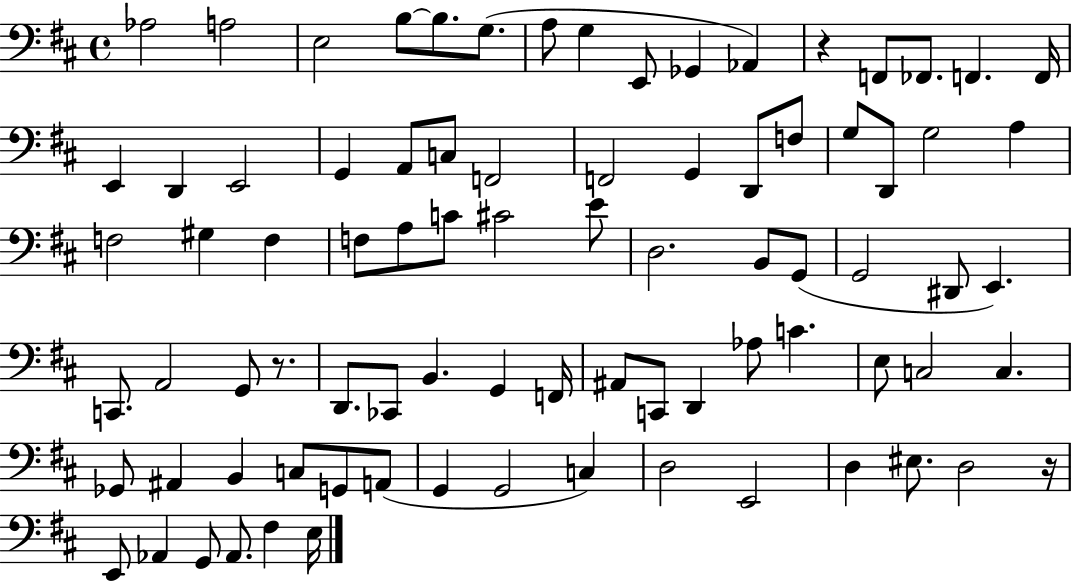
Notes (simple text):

Ab3/h A3/h E3/h B3/e B3/e. G3/e. A3/e G3/q E2/e Gb2/q Ab2/q R/q F2/e Fb2/e. F2/q. F2/s E2/q D2/q E2/h G2/q A2/e C3/e F2/h F2/h G2/q D2/e F3/e G3/e D2/e G3/h A3/q F3/h G#3/q F3/q F3/e A3/e C4/e C#4/h E4/e D3/h. B2/e G2/e G2/h D#2/e E2/q. C2/e. A2/h G2/e R/e. D2/e. Cb2/e B2/q. G2/q F2/s A#2/e C2/e D2/q Ab3/e C4/q. E3/e C3/h C3/q. Gb2/e A#2/q B2/q C3/e G2/e A2/e G2/q G2/h C3/q D3/h E2/h D3/q E#3/e. D3/h R/s E2/e Ab2/q G2/e Ab2/e. F#3/q E3/s